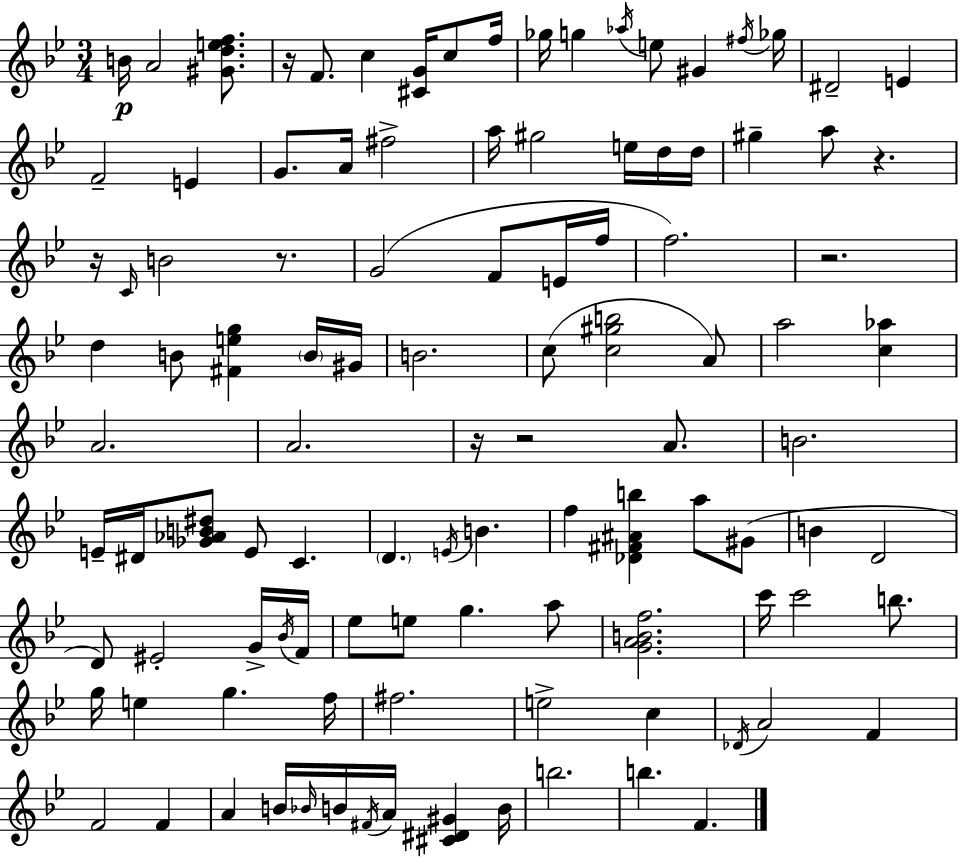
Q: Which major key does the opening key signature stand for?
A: Bb major